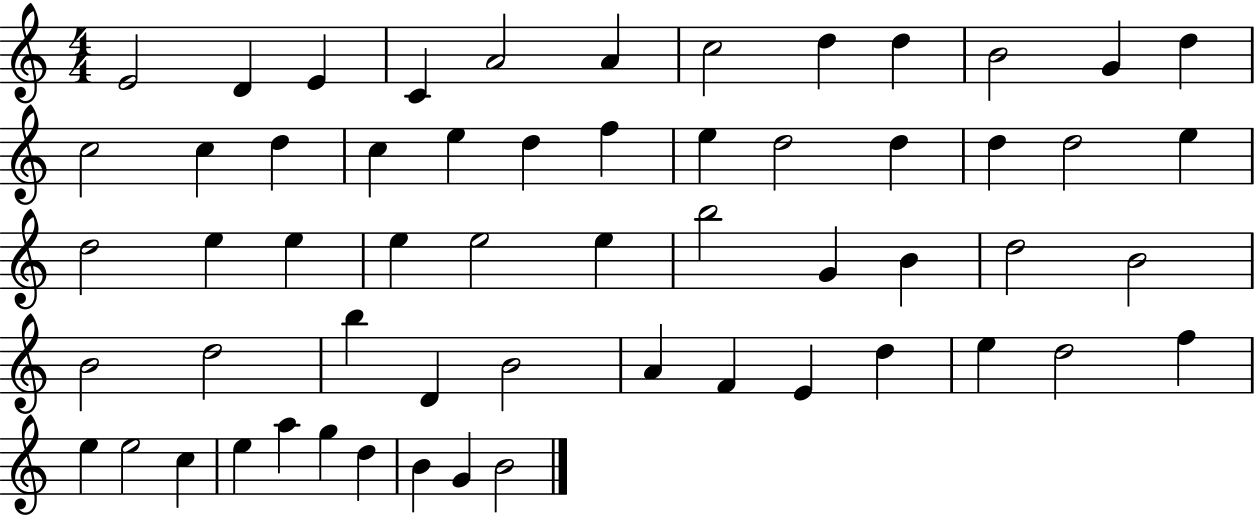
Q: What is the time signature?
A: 4/4